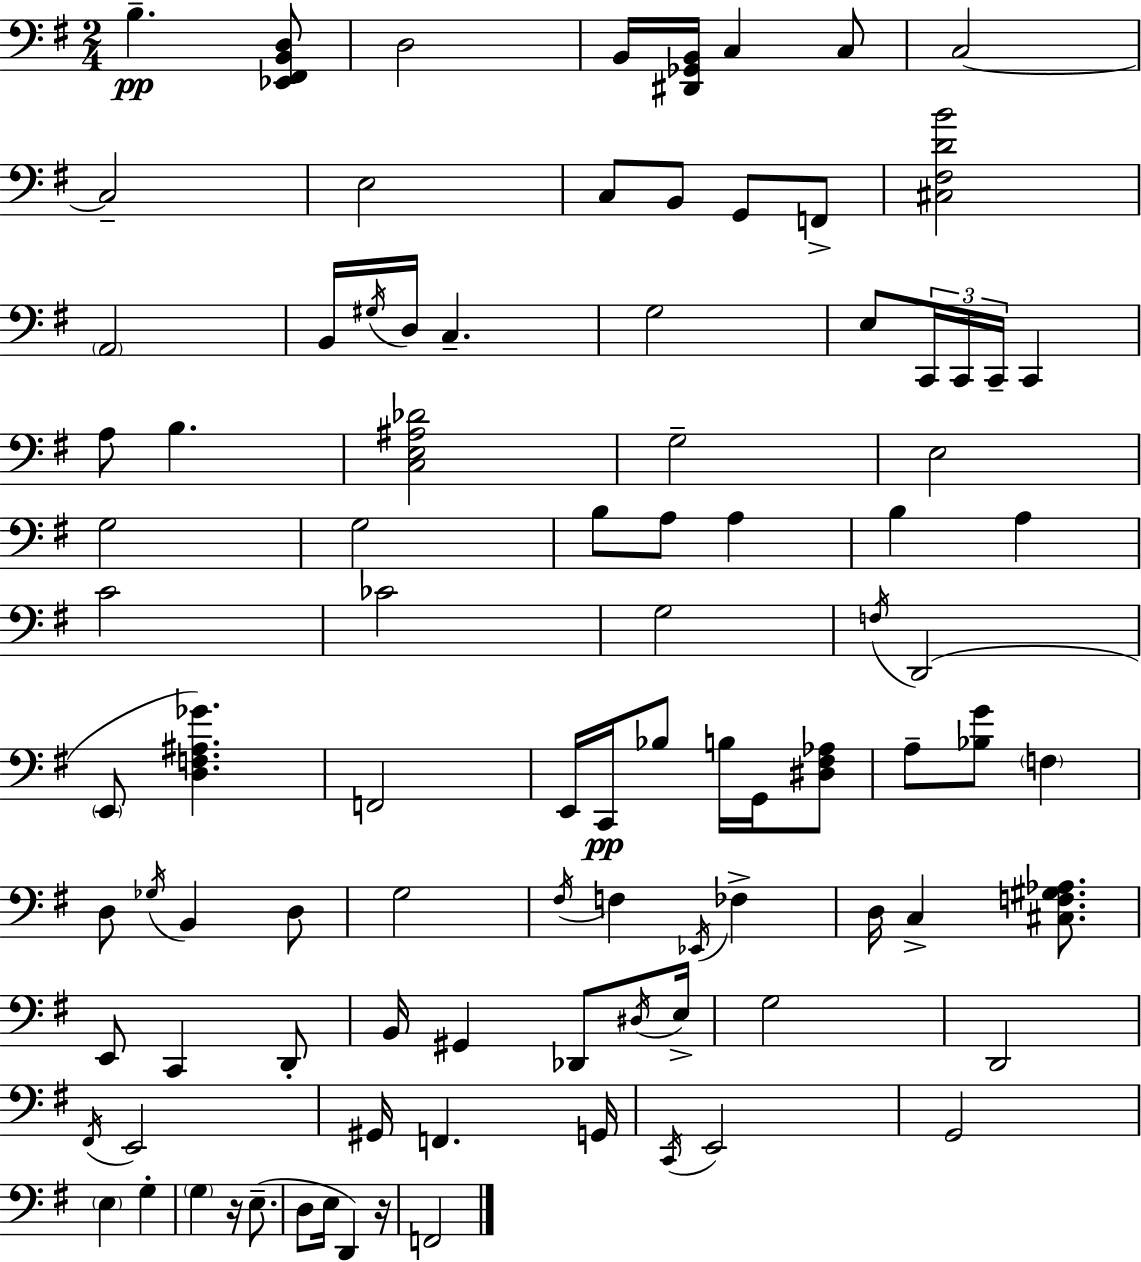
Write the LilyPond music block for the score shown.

{
  \clef bass
  \numericTimeSignature
  \time 2/4
  \key g \major
  b4.--\pp <ees, fis, b, d>8 | d2 | b,16 <dis, ges, b,>16 c4 c8 | c2~ | \break c2-- | e2 | c8 b,8 g,8 f,8-> | <cis fis d' b'>2 | \break \parenthesize a,2 | b,16 \acciaccatura { gis16 } d16 c4.-- | g2 | e8 \tuplet 3/2 { c,16 c,16 c,16-- } c,4 | \break a8 b4. | <c e ais des'>2 | g2-- | e2 | \break g2 | g2 | b8 a8 a4 | b4 a4 | \break c'2 | ces'2 | g2 | \acciaccatura { f16 } d,2( | \break \parenthesize e,8 <d f ais ges'>4.) | f,2 | e,16 c,16\pp bes8 b16 g,16 <dis fis aes>8 | a8-- <bes g'>8 \parenthesize f4 | \break d8 \acciaccatura { ges16 } b,4 d8 | g2 | \acciaccatura { fis16 } f4 \acciaccatura { ees,16 } fes4-> | d16 c4-> <cis f gis aes>8. | \break e,8 c,4 d,8-. | b,16 gis,4 des,8 \acciaccatura { dis16 } e16-> | g2 | d,2 | \break \acciaccatura { fis,16 } e,2 | gis,16 f,4. g,16 | \acciaccatura { c,16 } e,2 | g,2 | \break \parenthesize e4 g4-. | \parenthesize g4 r16 e8.--( | d8 e16 d,4) r16 | f,2 | \break \bar "|."
}